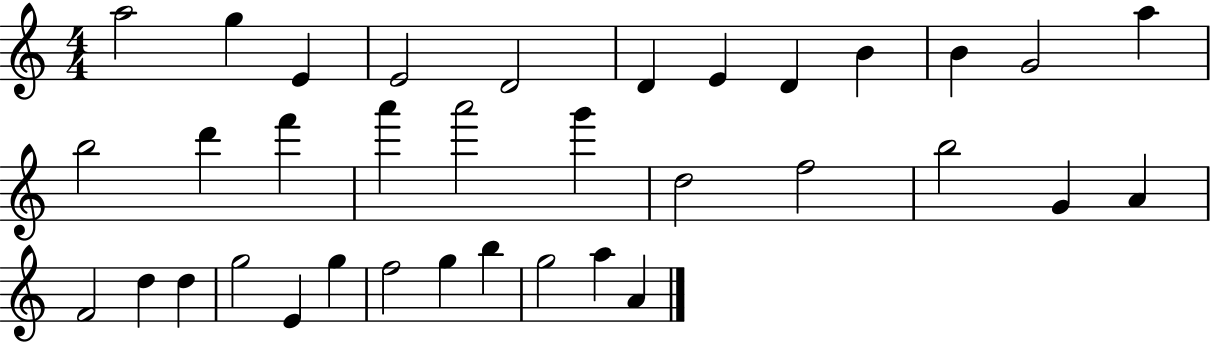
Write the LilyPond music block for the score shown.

{
  \clef treble
  \numericTimeSignature
  \time 4/4
  \key c \major
  a''2 g''4 e'4 | e'2 d'2 | d'4 e'4 d'4 b'4 | b'4 g'2 a''4 | \break b''2 d'''4 f'''4 | a'''4 a'''2 g'''4 | d''2 f''2 | b''2 g'4 a'4 | \break f'2 d''4 d''4 | g''2 e'4 g''4 | f''2 g''4 b''4 | g''2 a''4 a'4 | \break \bar "|."
}